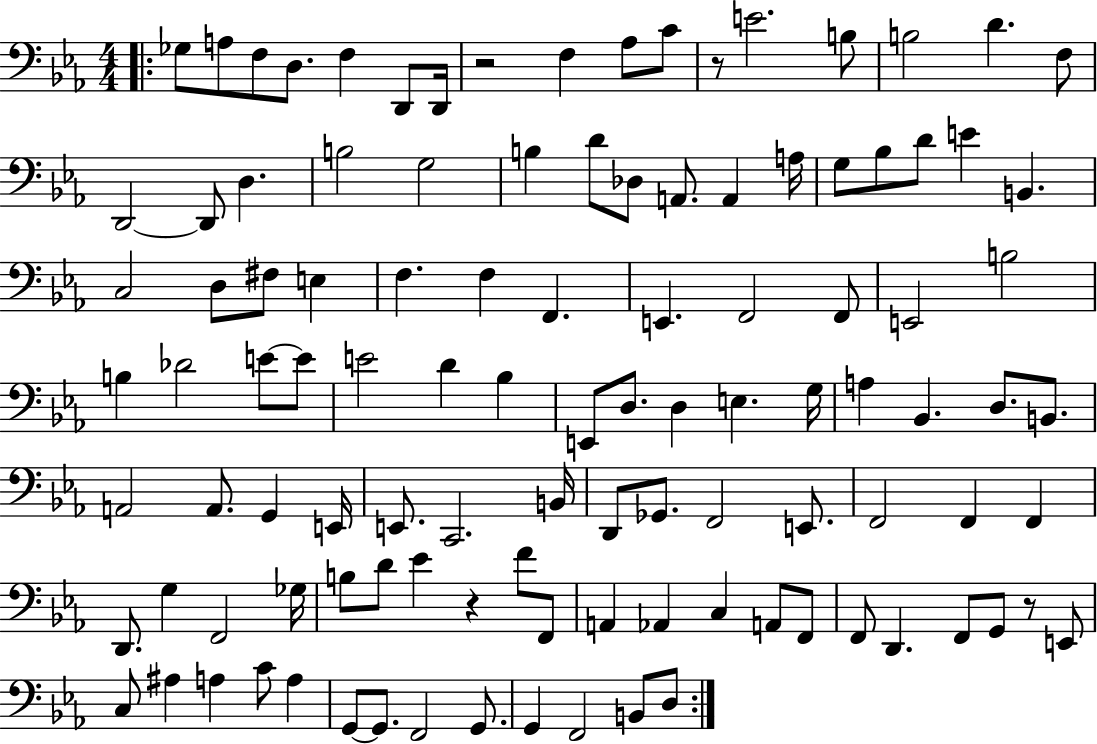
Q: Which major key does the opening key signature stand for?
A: Eb major